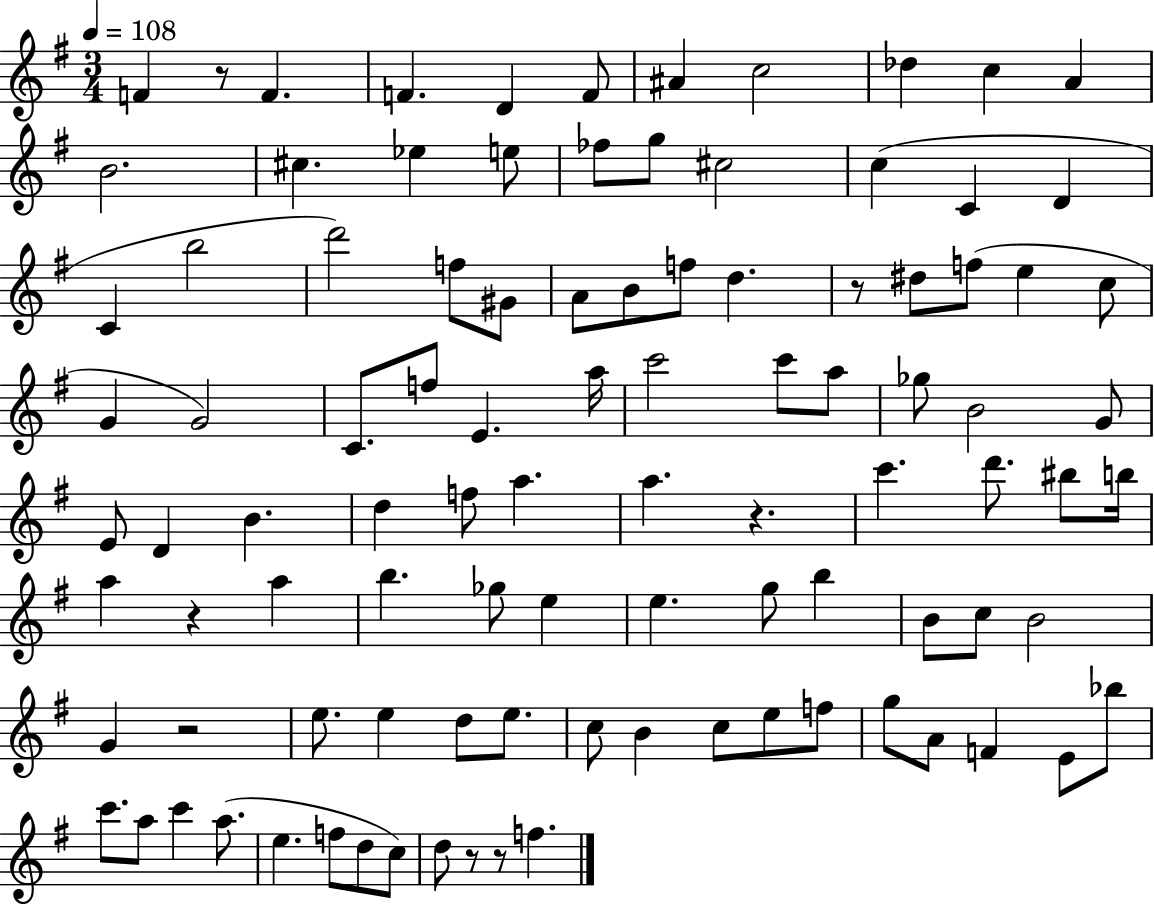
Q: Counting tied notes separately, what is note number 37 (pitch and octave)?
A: F5